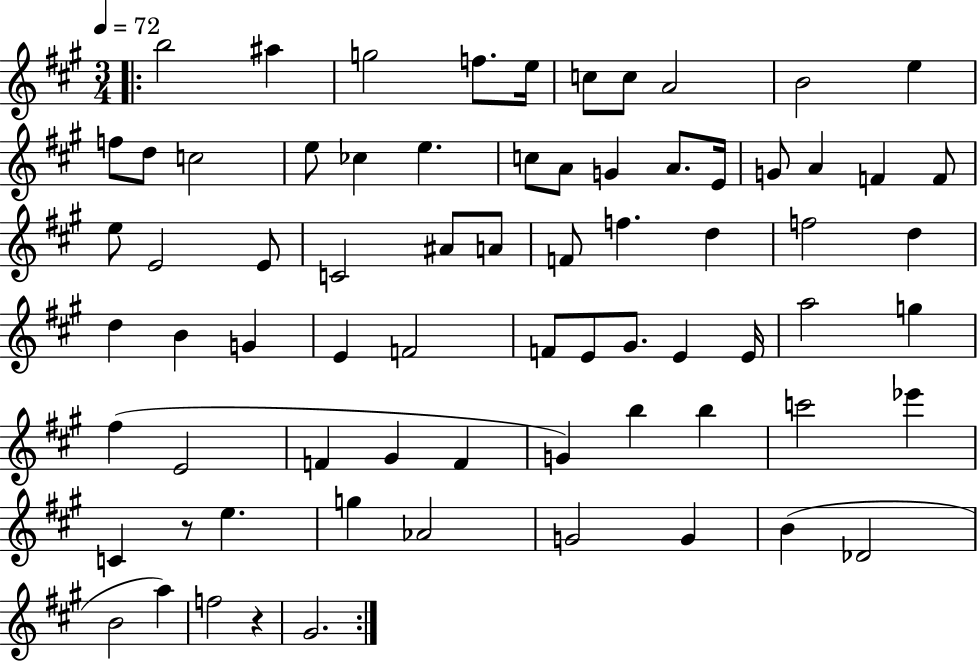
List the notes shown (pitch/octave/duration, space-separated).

B5/h A#5/q G5/h F5/e. E5/s C5/e C5/e A4/h B4/h E5/q F5/e D5/e C5/h E5/e Cb5/q E5/q. C5/e A4/e G4/q A4/e. E4/s G4/e A4/q F4/q F4/e E5/e E4/h E4/e C4/h A#4/e A4/e F4/e F5/q. D5/q F5/h D5/q D5/q B4/q G4/q E4/q F4/h F4/e E4/e G#4/e. E4/q E4/s A5/h G5/q F#5/q E4/h F4/q G#4/q F4/q G4/q B5/q B5/q C6/h Eb6/q C4/q R/e E5/q. G5/q Ab4/h G4/h G4/q B4/q Db4/h B4/h A5/q F5/h R/q G#4/h.